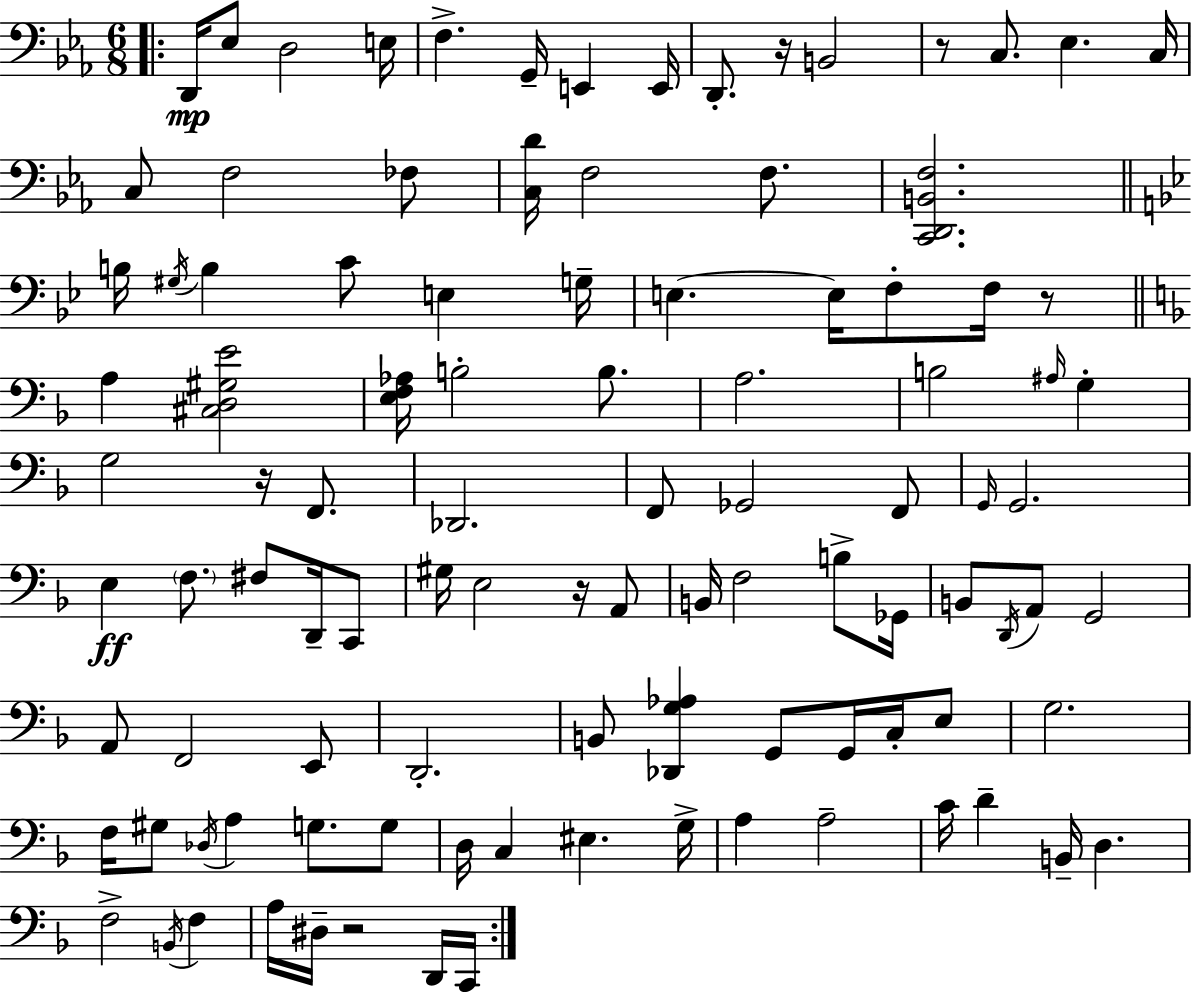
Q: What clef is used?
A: bass